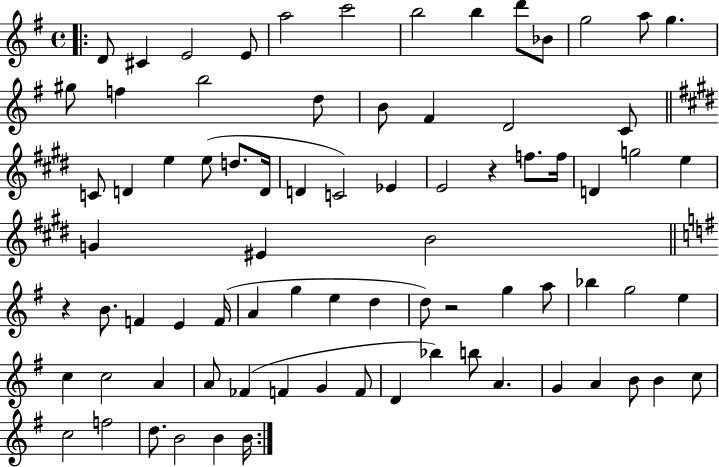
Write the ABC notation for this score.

X:1
T:
M:C
L:1/8
K:G
|: D ^C2 E4 E | a4 c'4 | b4 b2 d' _B | g4 a g3 |
^g =f2 b4 d | B F2 D4 C ||
K:E
=C =D2 e2 (e =d3/2 =D/2 | =D2 =C4) _E2 | E4 z2 =f3/2 =f/2 | =D2 =g4 e2 |
=G2 ^E2 B4 ||
K:G
z2 B3/2 =F2 E2 (=F/2 | A2 g2 e2 d2 | d) z4 g2 a | _b2 g4 e2 |
c2 c4 A2 | A (_F2 =F2 G2 =F | D2 _b2) =b A3 | G2 A2 B B2 c |
c4 =f4 | d3/2 B4 B2 B/2 :|